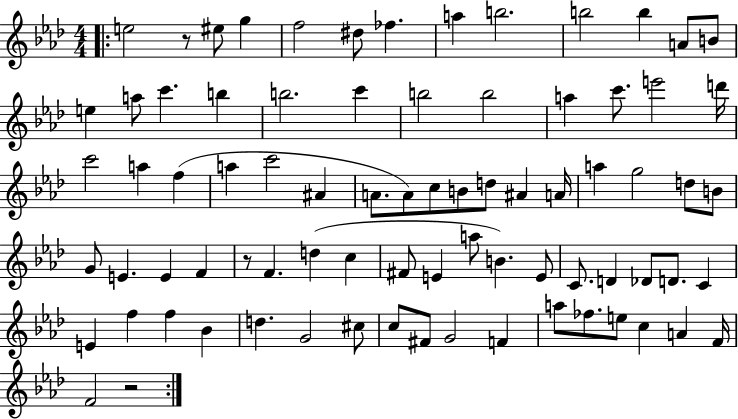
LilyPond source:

{
  \clef treble
  \numericTimeSignature
  \time 4/4
  \key aes \major
  \repeat volta 2 { \bar ".|:" e''2 r8 eis''8 g''4 | f''2 dis''8 fes''4. | a''4 b''2. | b''2 b''4 a'8 b'8 | \break e''4 a''8 c'''4. b''4 | b''2. c'''4 | b''2 b''2 | a''4 c'''8. e'''2 d'''16 | \break c'''2 a''4 f''4( | a''4 c'''2 ais'4 | a'8. a'8) c''8 b'8 d''8 ais'4 a'16 | a''4 g''2 d''8 b'8 | \break g'8 e'4. e'4 f'4 | r8 f'4. d''4( c''4 | fis'8 e'4 a''8 b'4.) e'8 | c'8. d'4 des'8 d'8. c'4 | \break e'4 f''4 f''4 bes'4 | d''4. g'2 cis''8 | c''8 fis'8 g'2 f'4 | a''8 fes''8. e''8 c''4 a'4 f'16 | \break f'2 r2 | }
}